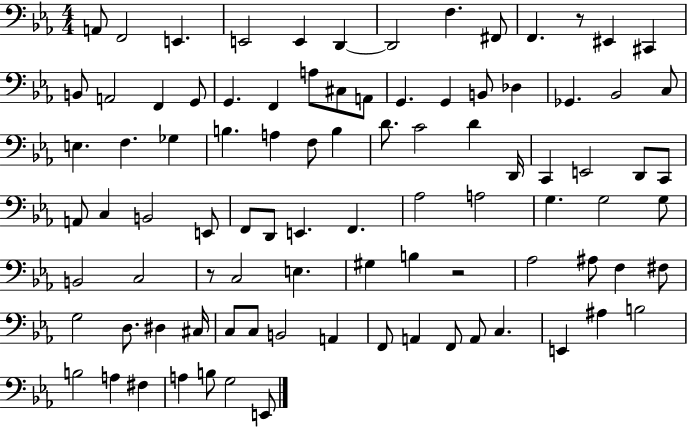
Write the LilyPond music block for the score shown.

{
  \clef bass
  \numericTimeSignature
  \time 4/4
  \key ees \major
  a,8 f,2 e,4. | e,2 e,4 d,4~ | d,2 f4. fis,8 | f,4. r8 eis,4 cis,4 | \break b,8 a,2 f,4 g,8 | g,4. f,4 a8 cis8 a,8 | g,4. g,4 b,8 des4 | ges,4. bes,2 c8 | \break e4. f4. ges4 | b4. a4 f8 b4 | d'8. c'2 d'4 d,16 | c,4 e,2 d,8 c,8 | \break a,8 c4 b,2 e,8 | f,8 d,8 e,4. f,4. | aes2 a2 | g4. g2 g8 | \break b,2 c2 | r8 c2 e4. | gis4 b4 r2 | aes2 ais8 f4 fis8 | \break g2 d8. dis4 cis16 | c8 c8 b,2 a,4 | f,8 a,4 f,8 a,8 c4. | e,4 ais4 b2 | \break b2 a4 fis4 | a4 b8 g2 e,8 | \bar "|."
}